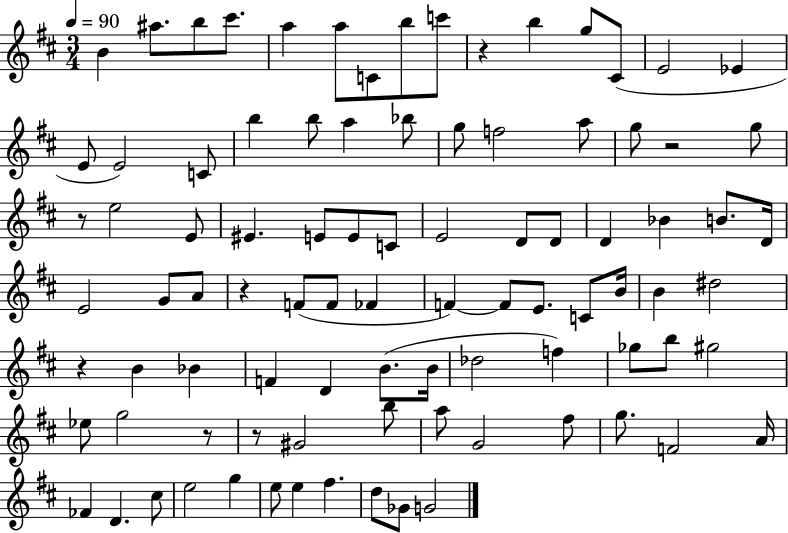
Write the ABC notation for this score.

X:1
T:
M:3/4
L:1/8
Q:1/4=90
K:D
B2 ^a3/2 b c'3/2 | a2 a =C b =c' | z2 b2 g (C | E4 _E2 |
E E4) =C | b2 b a2 _b | g =f4 a | g z4 g |
z e4 E | ^E3 =E =E =C | E4 D D | D2 _B2 =B3/2 D/2 |
E4 G A | z2 (=F =F _F2 | =F2-) =F E3/2 =C B/2 | B2 ^d4 |
z2 B2 _B2 | =F2 D2 (B3/2 B/2 | _d4 =f2) | _g b ^g4 |
_e g4 z | z ^G4 b | a G4 f | g3/2 =F4 A/2 |
_F2 D3 c | e4 g2 | e e2 f3 | d _G =G4 |]